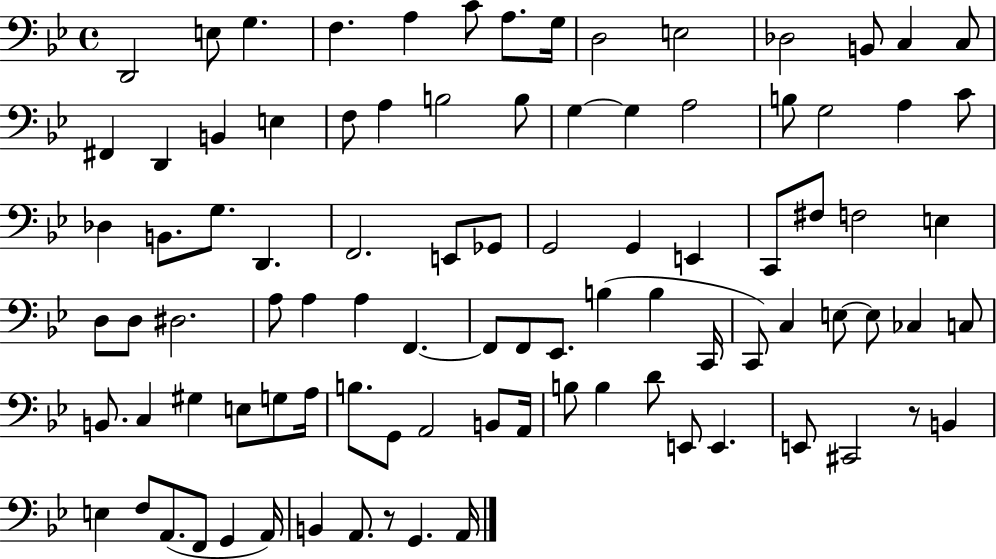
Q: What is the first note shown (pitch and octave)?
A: D2